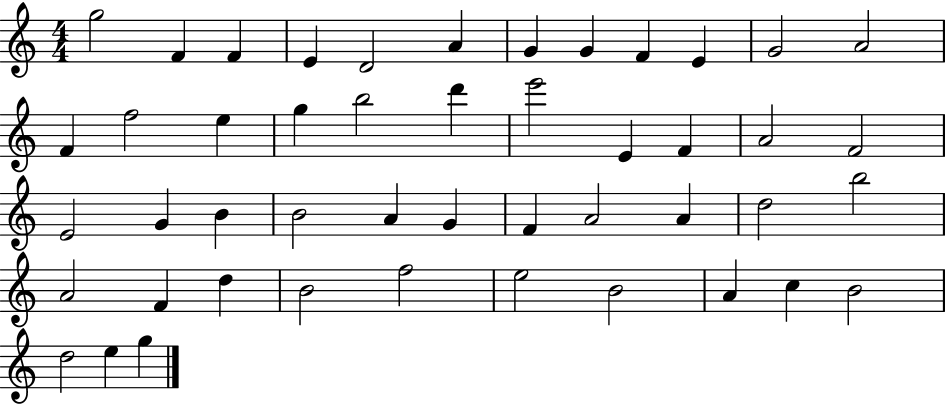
{
  \clef treble
  \numericTimeSignature
  \time 4/4
  \key c \major
  g''2 f'4 f'4 | e'4 d'2 a'4 | g'4 g'4 f'4 e'4 | g'2 a'2 | \break f'4 f''2 e''4 | g''4 b''2 d'''4 | e'''2 e'4 f'4 | a'2 f'2 | \break e'2 g'4 b'4 | b'2 a'4 g'4 | f'4 a'2 a'4 | d''2 b''2 | \break a'2 f'4 d''4 | b'2 f''2 | e''2 b'2 | a'4 c''4 b'2 | \break d''2 e''4 g''4 | \bar "|."
}